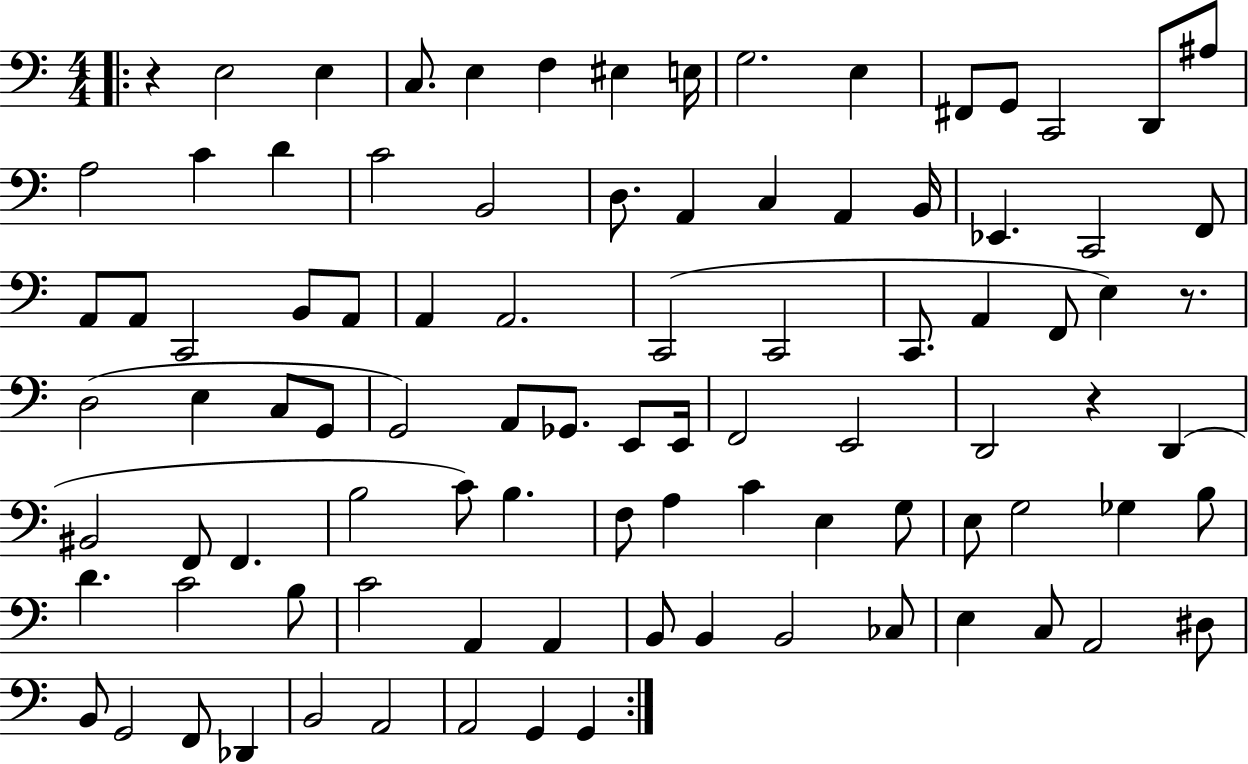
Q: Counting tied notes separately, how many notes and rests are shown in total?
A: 94